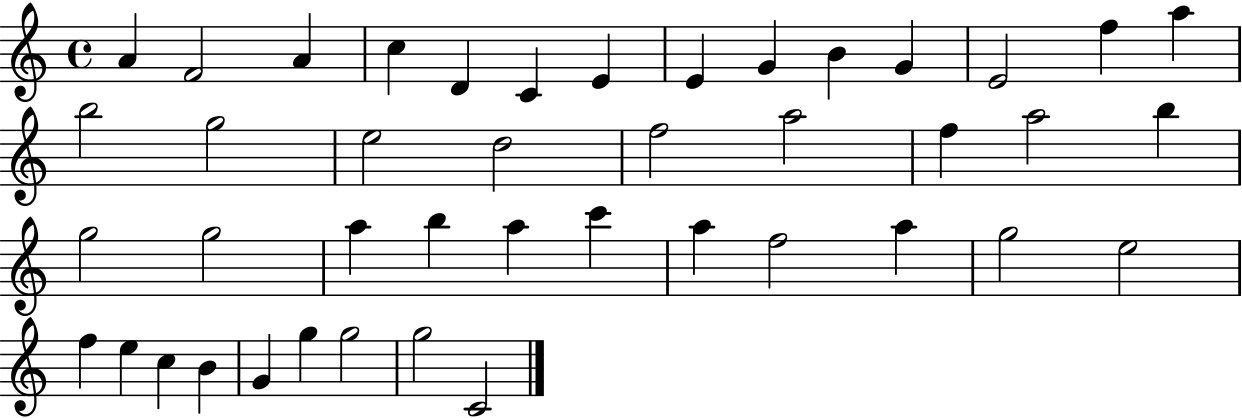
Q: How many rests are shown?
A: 0